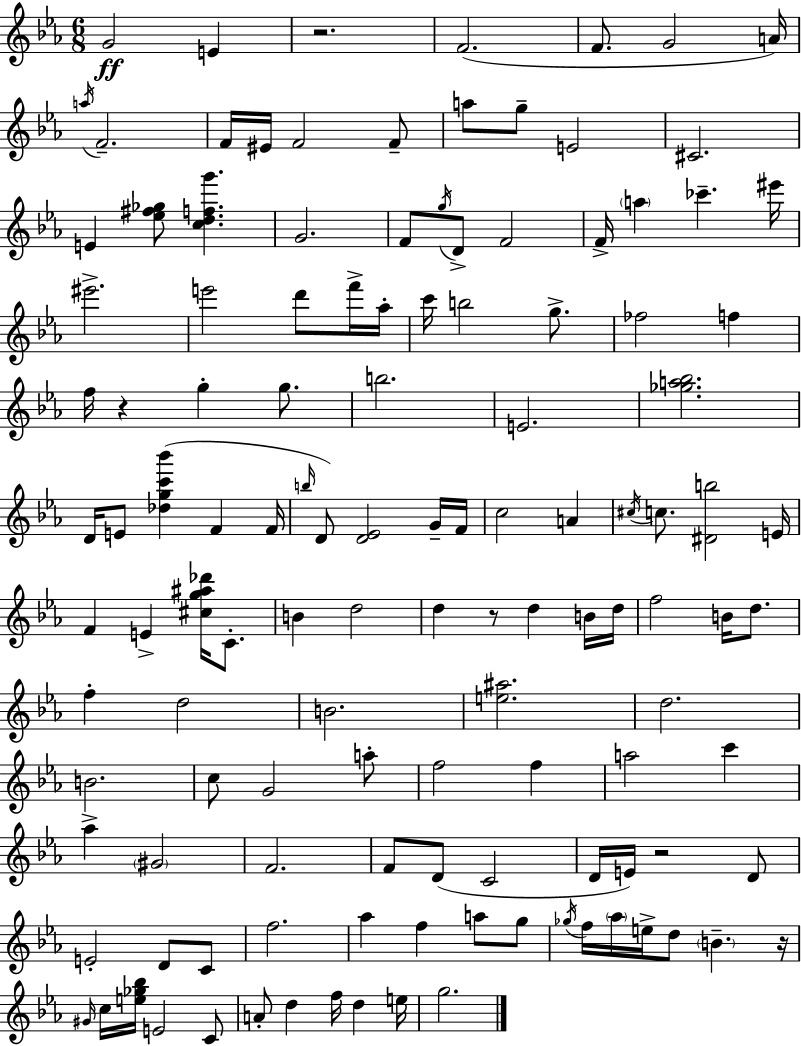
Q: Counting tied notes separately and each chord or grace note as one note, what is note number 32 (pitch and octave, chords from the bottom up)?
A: F6